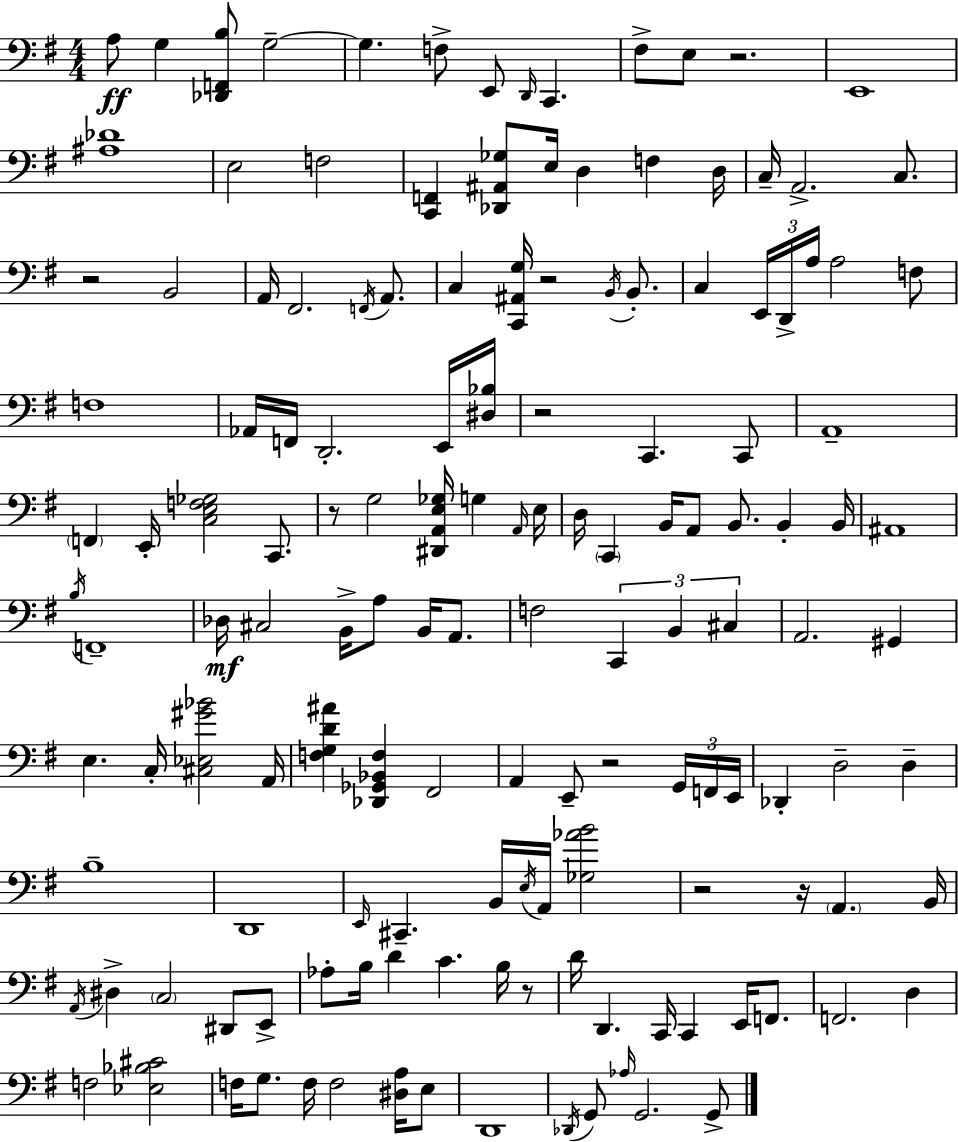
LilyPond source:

{
  \clef bass
  \numericTimeSignature
  \time 4/4
  \key g \major
  a8\ff g4 <des, f, b>8 g2--~ | g4. f8-> e,8 \grace { d,16 } c,4. | fis8-> e8 r2. | e,1 | \break <ais des'>1 | e2 f2 | <c, f,>4 <des, ais, ges>8 e16 d4 f4 d16 | c16-- a,2.-> c8. | \break r2 b,2 | a,16 fis,2. \acciaccatura { f,16 } a,8. | c4 <c, ais, g>16 r2 \acciaccatura { b,16 } b,8.-. | c4 \tuplet 3/2 { e,16 d,16-> a16 } a2 f8 | \break f1 | aes,16 f,16 d,2.-. e,16 <dis bes>16 | r2 c,4. c,8 | a,1-- | \break \parenthesize f,4 e,16-. <c e f ges>2 c,8. | r8 g2 <dis, a, e ges>16 g4 \grace { a,16 } e16 | d16 \parenthesize c,4 b,16 a,8 b,8. b,4-. b,16 | ais,1 | \break \acciaccatura { b16 } f,1-- | des16\mf cis2 b,16-> a8 b,16 a,8. | f2 \tuplet 3/2 { c,4 b,4 cis4 } | a,2. gis,4 | \break e4. c16-. <cis ees gis' bes'>2 a,16 | <f g d' ais'>4 <des, ges, bes, f>4 fis,2 | a,4 e,8-- r2 \tuplet 3/2 { g,16 f,16 e,16 } | des,4-. d2-- d4-- | \break b1-- | d,1 | \grace { e,16 } cis,4.-- b,16 \acciaccatura { e16 } a,16 <ges aes' b'>2 | r2 r16 \parenthesize a,4. b,16 | \break \acciaccatura { a,16 } dis4-> \parenthesize c2 dis,8 e,8-> | aes8-. b16 d'4 c'4. b16 r8 | d'16 d,4. c,16 c,4 e,16 f,8. | f,2. d4 | \break f2 <ees bes cis'>2 | f16 g8. f16 f2 <dis a>16 e8 | d,1 | \acciaccatura { des,16 } g,8 \grace { aes16 } g,2. g,8-> | \break \bar "|."
}